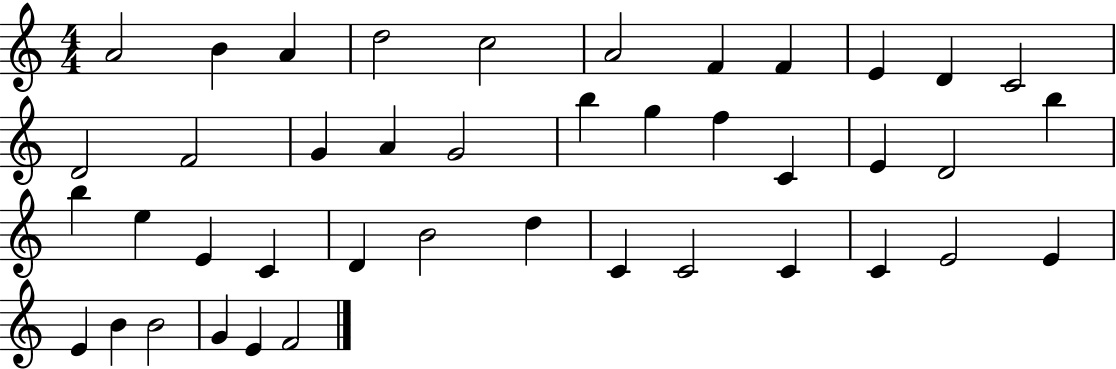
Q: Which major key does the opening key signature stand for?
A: C major